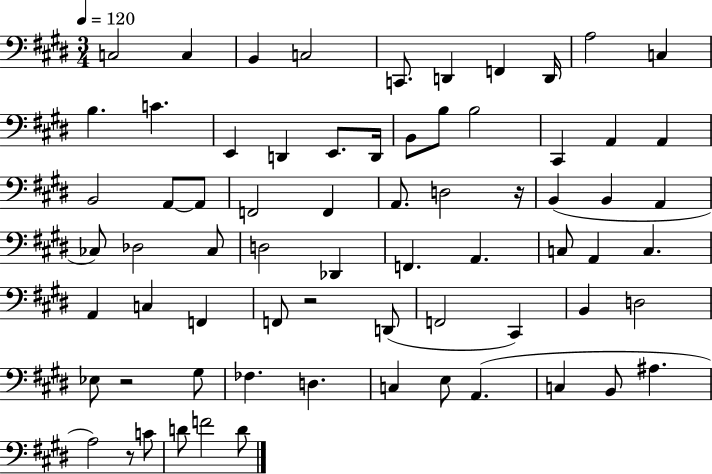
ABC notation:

X:1
T:
M:3/4
L:1/8
Q:1/4=120
K:E clef=bass
=C,4 =C,2 | B,,2 =C,4 | =C,,3/2 =D,,2 =F,,2 =D,,/2 | A,4 =C,2 |
B,3 =C3 | E,,2 =D,,2 E,,3/2 =D,,/2 | B,, B, B,4 | C,,2 A,,2 A,,2 |
B,,4 A,,- A,, | =F,,4 =F,,2 | A,,3/2 =D,4 z/2 | (B,,2 B,,2 A,,2 |
_C,) _D,4 _C, | =D,4 _D,,2 | =F,,3 A,,3 | =C, A,,2 =C,3 |
A,,2 =C,2 =F,,2 | =F,, z4 (=D,, | =F,,4 C,,2) | B,,2 =D,4 |
_E, z4 G, | _F,3 =D,3 | =C,2 E, (A,,3 | =C,2 B,, ^A,3 |
A,4) z =C | =D =F4 =D |]